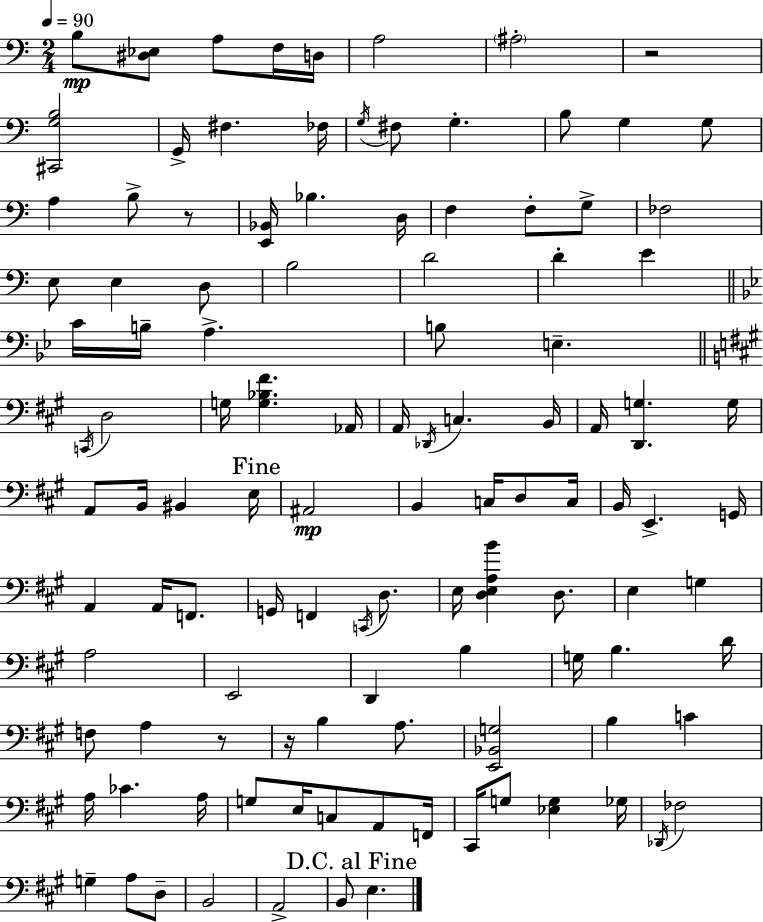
{
  \clef bass
  \numericTimeSignature
  \time 2/4
  \key a \minor
  \tempo 4 = 90
  b8\mp <dis ees>8 a8 f16 d16 | a2 | \parenthesize ais2-. | r2 | \break <cis, g b>2 | g,16-> fis4. fes16 | \acciaccatura { g16 } fis8 g4.-. | b8 g4 g8 | \break a4 b8-> r8 | <e, bes,>16 bes4. d16 | f4 f8-. g8-> | fes2 | \break e8 e4 d8 | b2 | d'2 | d'4-. e'4 | \break \bar "||" \break \key bes \major c'16 b16-- a4.-> | b8 e4.-- | \bar "||" \break \key a \major \acciaccatura { c,16 } d2 | g16 <g bes fis'>4. aes,16 | a,16 \acciaccatura { des,16 } c4. b,16 | a,16 <d, g>4. g16 | \break a,8 b,16 bis,4 e16 | \once \override Score.RehearsalMark.break-visibility = #begin-of-line-invisible \once \override Score.RehearsalMark.self-alignment-X = #RIGHT \mark "Fine" ais,2\mp | b,4 c16 d8 c16 | b,16 e,4.-> g,16 | \break a,4 a,16 f,8. | g,16 f,4 \acciaccatura { c,16 } d8. | e16 <d e a b'>4 d8. | e4 g4 | \break a2 | e,2 | d,4 b4 | g16 b4. d'16 | \break f8 a4 r8 | r16 b4 a8. | <e, bes, g>2 | b4 c'4 | \break a16 ces'4. a16 | g8 e16 c8 a,8 f,16 | cis,16 g8 <ees g>4 ges16 | \acciaccatura { des,16 } fes2 | \break g4-- a8 d8-- | b,2 | a,2-> | b,8 e4. | \break \once \override Score.RehearsalMark.break-visibility = #begin-of-line-invisible \once \override Score.RehearsalMark.self-alignment-X = #RIGHT \mark "D.C. al Fine" \bar "|."
}